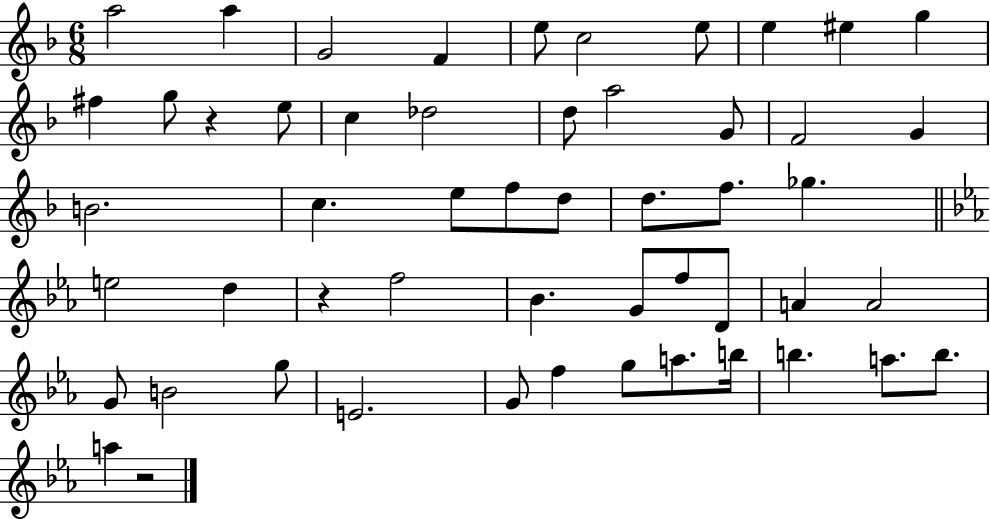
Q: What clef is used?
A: treble